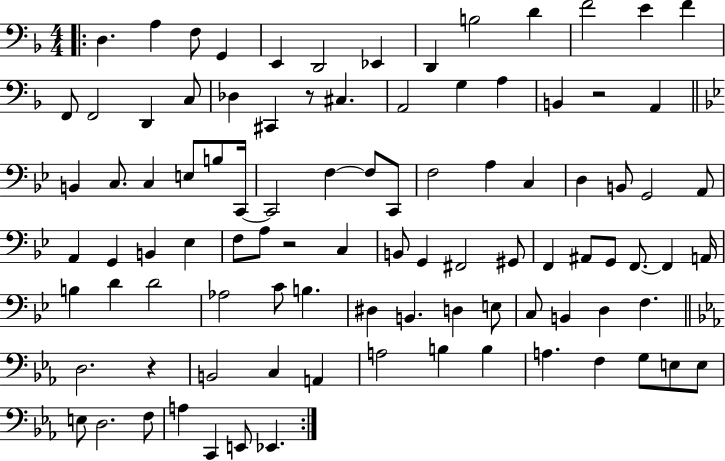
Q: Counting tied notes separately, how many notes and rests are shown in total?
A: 96